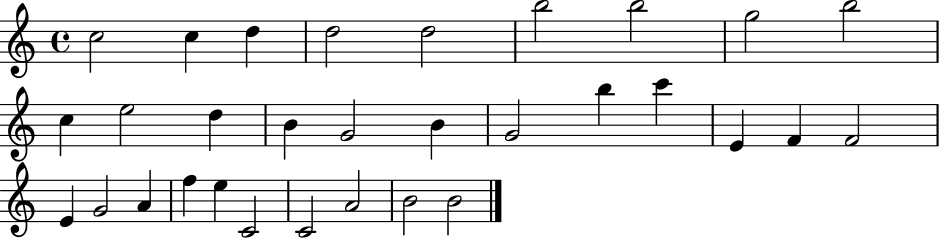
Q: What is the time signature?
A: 4/4